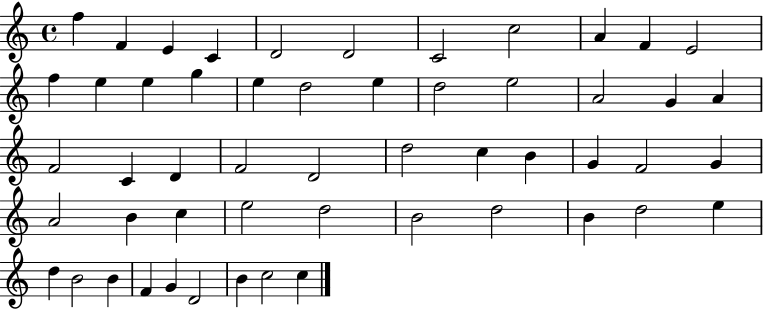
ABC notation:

X:1
T:
M:C
L:1/8
K:C
f2 F2 E2 C2 | D4 D4 | C4 c4 | A2 F2 E4 |
f2 e2 e2 g2 | e2 d4 e2 | d4 e4 | A4 G2 A2 |
F4 C2 D2 | F4 D4 | d4 c2 B2 | G2 F4 G2 |
A4 B2 c2 | e4 d4 | B4 d4 | B2 d4 e2 |
d2 B4 B2 | F2 G2 D4 | B2 c4 c2 |]